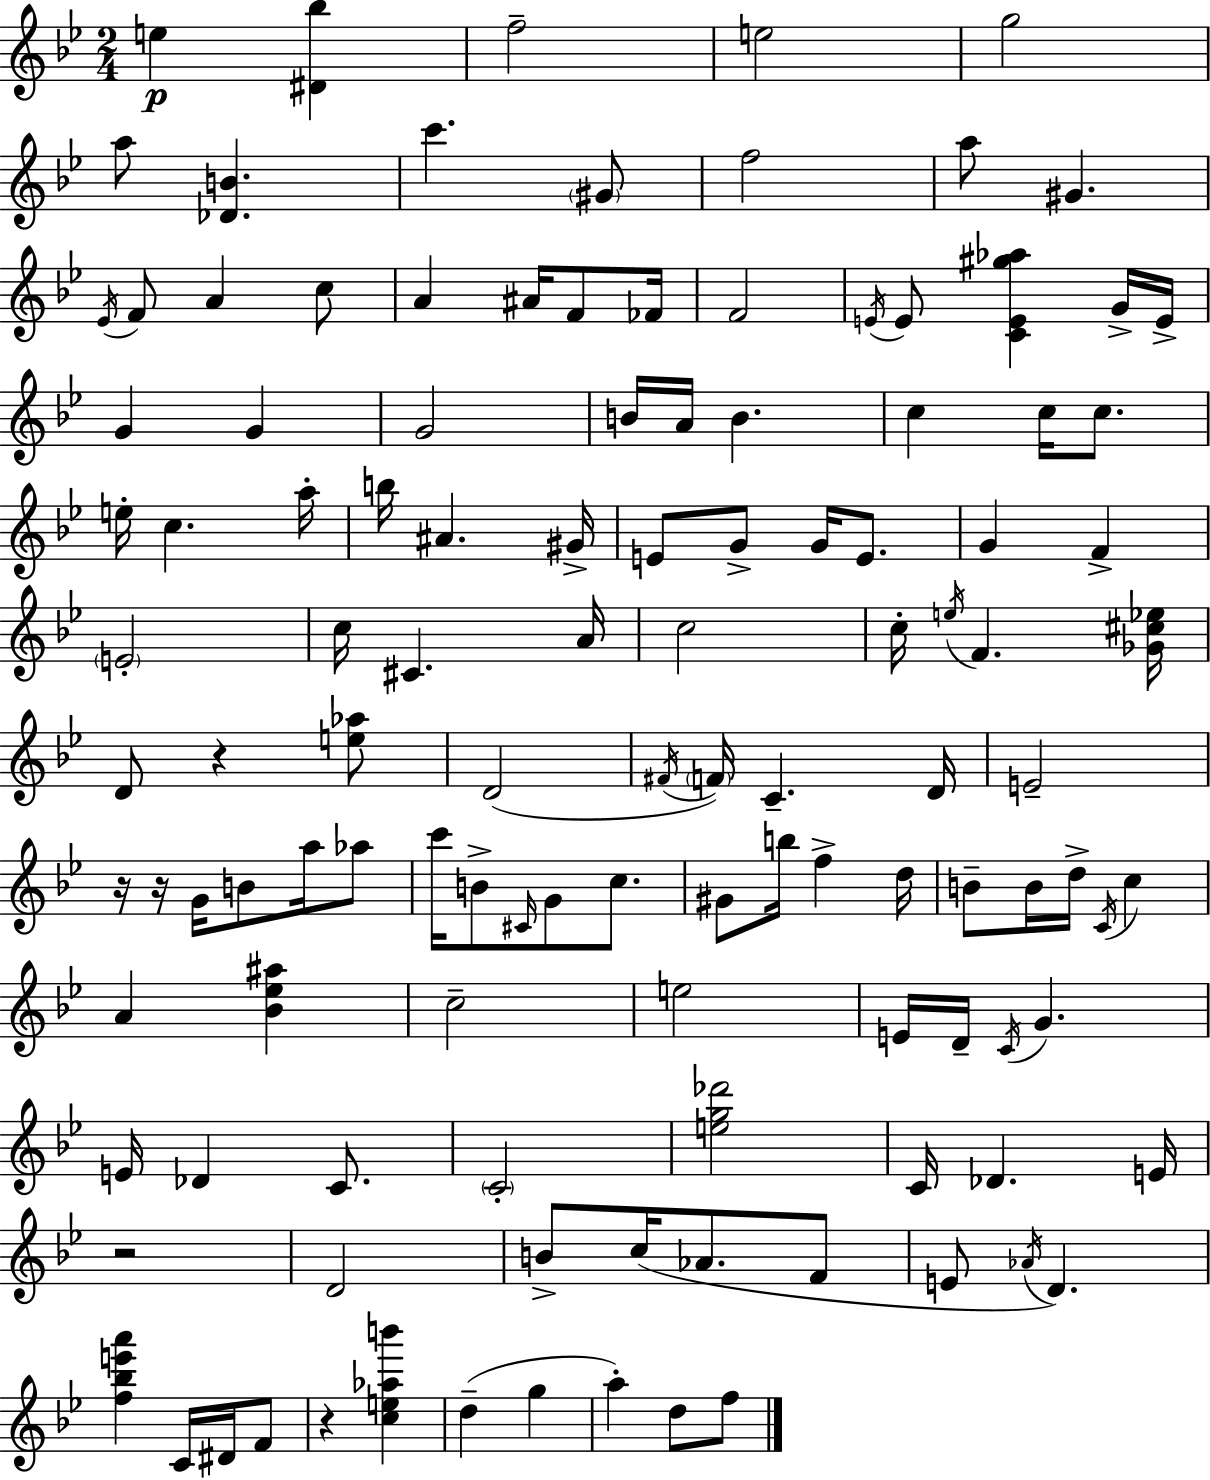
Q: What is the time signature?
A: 2/4